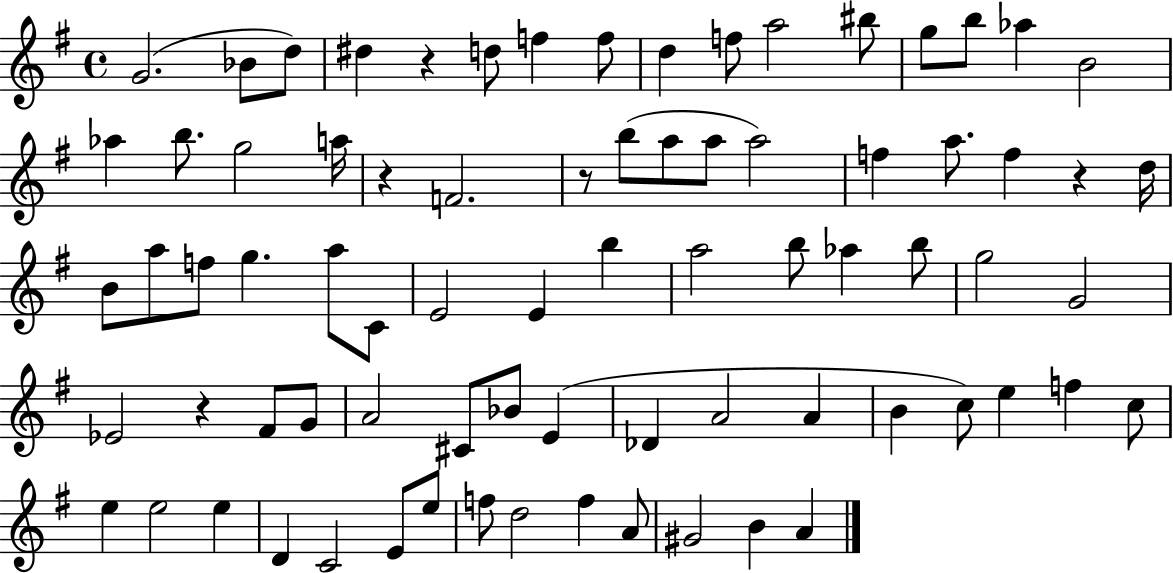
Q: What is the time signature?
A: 4/4